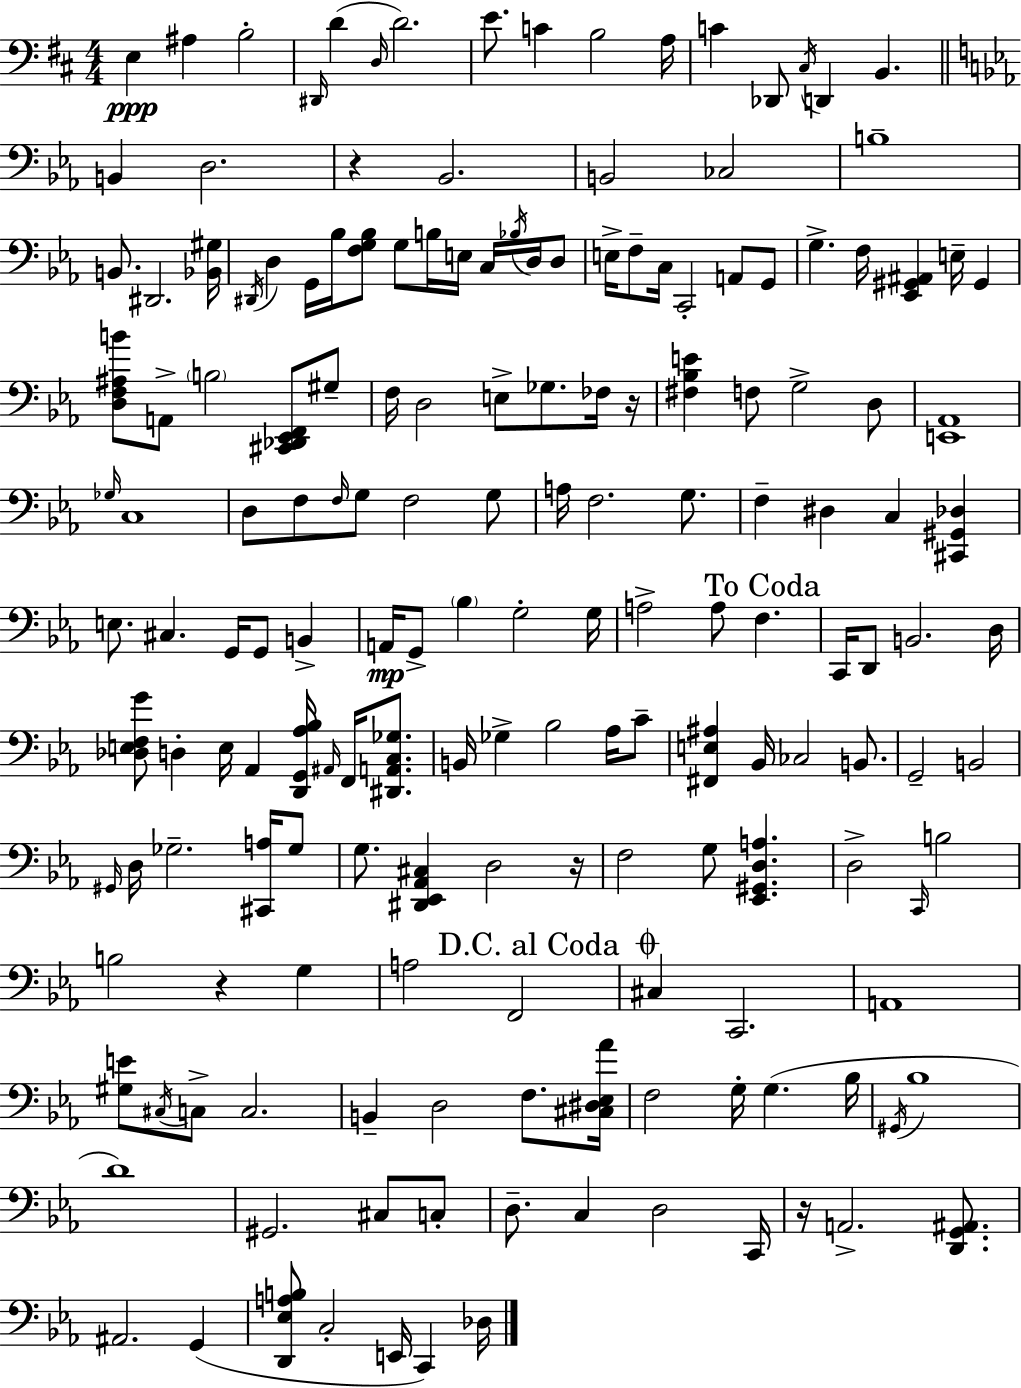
{
  \clef bass
  \numericTimeSignature
  \time 4/4
  \key d \major
  e4\ppp ais4 b2-. | \grace { dis,16 }( d'4 \grace { d16 }) d'2. | e'8. c'4 b2 a16 | c'4 des,8 \acciaccatura { cis16 } d,4 b,4. | \break \bar "||" \break \key c \minor b,4 d2. | r4 bes,2. | b,2 ces2 | b1-- | \break b,8. dis,2. <bes, gis>16 | \acciaccatura { dis,16 } d4 g,16 bes16 <f g bes>8 g8 b16 e16 c16 \acciaccatura { bes16 } d16 d8 | e16-> f8-- c16 c,2-. a,8 g,8 | g4.-> f16 <ees, gis, ais,>4 e16-- gis,4 | \break <d f ais b'>8 a,8-> \parenthesize b2 <cis, des, ees, f,>8 gis8-- | f16 d2 e8-> ges8. fes16 r16 | <fis bes e'>4 f8 g2-> d8 | <e, aes,>1 | \break \grace { ges16 } c1 | d8 f8 \grace { f16 } g8 f2 g8 | a16 f2. g8. | f4-- dis4 c4 <cis, gis, des>4 | \break e8. cis4. g,16 g,8 b,4-> | a,16\mp g,8-> \parenthesize bes4 g2-. g16 | a2-> a8 f4. | \once \override Score.RehearsalMark.break-visibility = #begin-of-line-invisible \once \override Score.RehearsalMark.self-alignment-X = #RIGHT \mark "To Coda" c,16 d,8 b,2. d16 | \break <des e f g'>8 d4-. e16 aes,4 <d, g, aes bes>16 \grace { ais,16 } f,16 <dis, a, c ges>8. | b,16 ges4-> bes2 aes16 c'8-- | <fis, e ais>4 bes,16 ces2 b,8. | g,2-- b,2 | \break \grace { gis,16 } d16 ges2.-- <cis, a>16 ges8 | g8. <dis, ees, aes, cis>4 d2 r16 | f2 g8 <ees, gis, d a>4. | d2-> \grace { c,16 } b2 | \break b2 r4 g4 | a2 f,2 | \once \override Score.RehearsalMark.break-visibility = #begin-of-line-invisible \once \override Score.RehearsalMark.self-alignment-X = #RIGHT \mark "D.C. al Coda" <>^\markup { \musicglyph "scripts.coda" } cis4 c,2. | a,1 | \break <gis e'>8 \acciaccatura { cis16 } c8-> c2. | b,4-- d2 f8. <cis dis ees aes'>16 | f2 g16-. g4.( bes16 | \acciaccatura { gis,16 } bes1 | \break d'1) | gis,2. cis8 c8-. | d8.-- c4 d2 c,16 | r16 a,2.-> <d, g, ais,>8. | \break ais,2. g,4( | <d, ees a b>8 c2-. e,16 c,4) des16 | \bar "|."
}